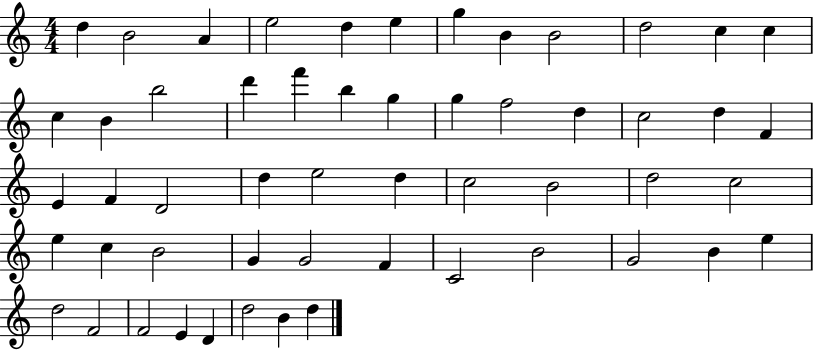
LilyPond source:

{
  \clef treble
  \numericTimeSignature
  \time 4/4
  \key c \major
  d''4 b'2 a'4 | e''2 d''4 e''4 | g''4 b'4 b'2 | d''2 c''4 c''4 | \break c''4 b'4 b''2 | d'''4 f'''4 b''4 g''4 | g''4 f''2 d''4 | c''2 d''4 f'4 | \break e'4 f'4 d'2 | d''4 e''2 d''4 | c''2 b'2 | d''2 c''2 | \break e''4 c''4 b'2 | g'4 g'2 f'4 | c'2 b'2 | g'2 b'4 e''4 | \break d''2 f'2 | f'2 e'4 d'4 | d''2 b'4 d''4 | \bar "|."
}